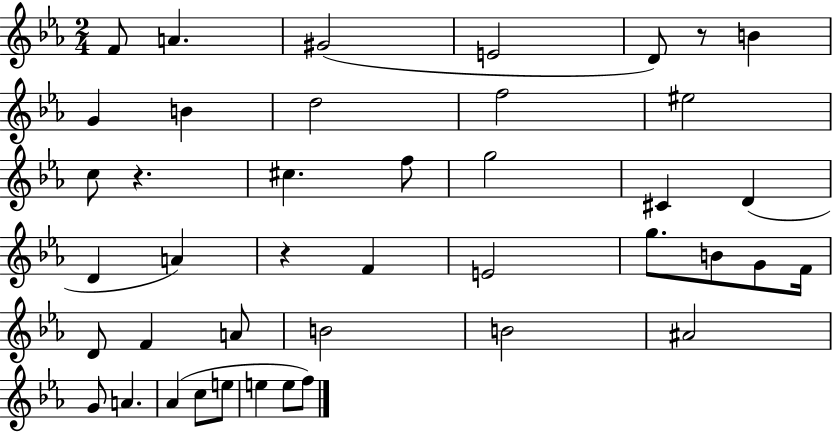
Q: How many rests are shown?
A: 3